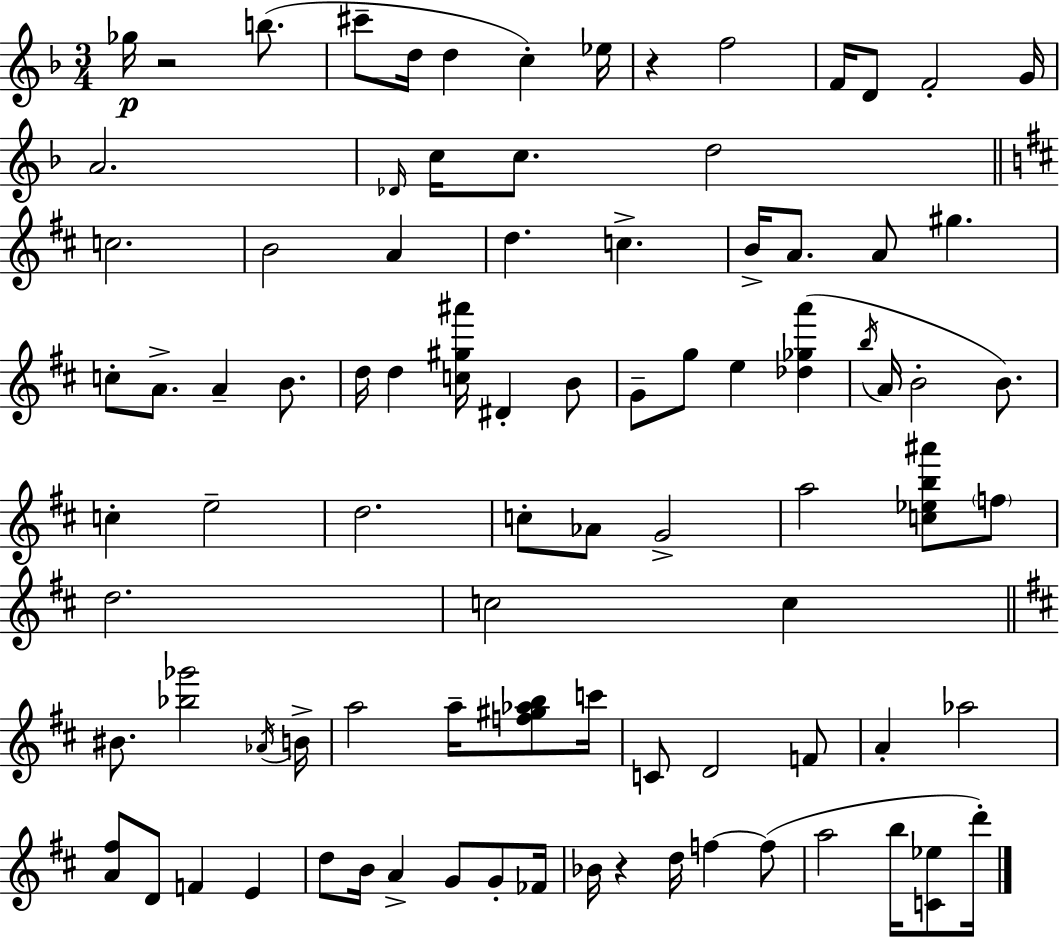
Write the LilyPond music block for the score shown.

{
  \clef treble
  \numericTimeSignature
  \time 3/4
  \key d \minor
  ges''16\p r2 b''8.( | cis'''8-- d''16 d''4 c''4-.) ees''16 | r4 f''2 | f'16 d'8 f'2-. g'16 | \break a'2. | \grace { des'16 } c''16 c''8. d''2 | \bar "||" \break \key d \major c''2. | b'2 a'4 | d''4. c''4.-> | b'16-> a'8. a'8 gis''4. | \break c''8-. a'8.-> a'4-- b'8. | d''16 d''4 <c'' gis'' ais'''>16 dis'4-. b'8 | g'8-- g''8 e''4 <des'' ges'' a'''>4( | \acciaccatura { b''16 } a'16 b'2-. b'8.) | \break c''4-. e''2-- | d''2. | c''8-. aes'8 g'2-> | a''2 <c'' ees'' b'' ais'''>8 \parenthesize f''8 | \break d''2. | c''2 c''4 | \bar "||" \break \key b \minor bis'8. <bes'' ges'''>2 \acciaccatura { aes'16 } b'16-> | a''2 a''16-- <f'' gis'' aes'' b''>8 c'''16 | c'8 d'2 f'8 | a'4-. aes''2 | \break <a' fis''>8 d'8 f'4 e'4 | d''8 b'16 a'4-> g'8 g'8-. fes'16 | bes'16 r4 d''16 f''4~ f''8( | a''2 b''16 <c' ees''>8 d'''16-.) | \break \bar "|."
}